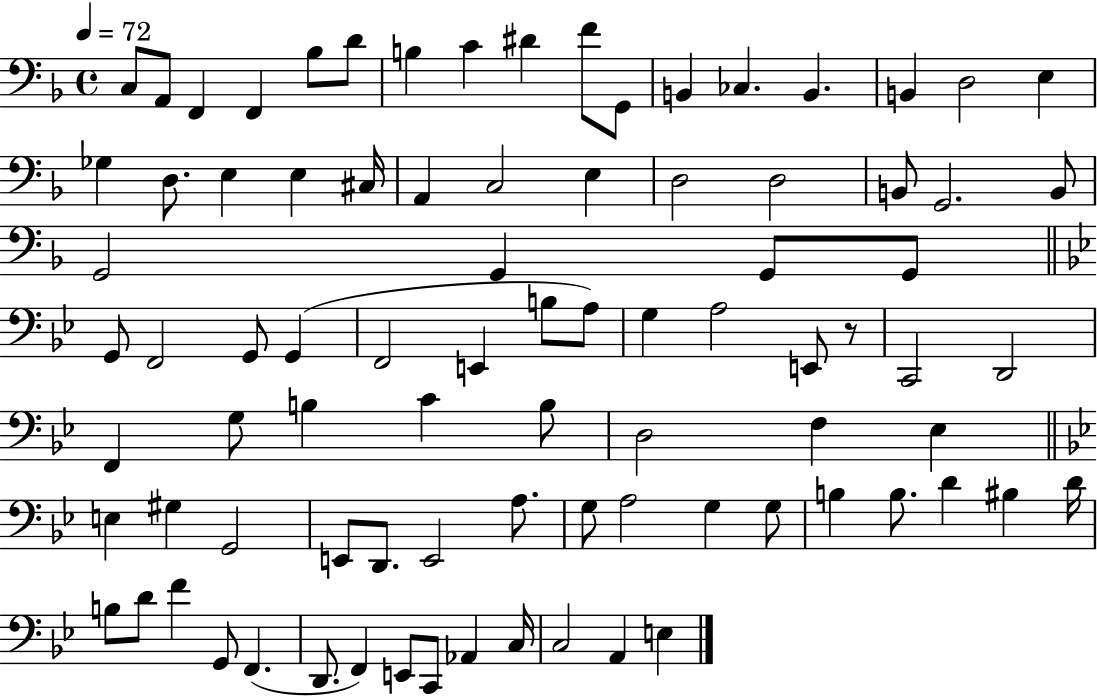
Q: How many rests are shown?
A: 1